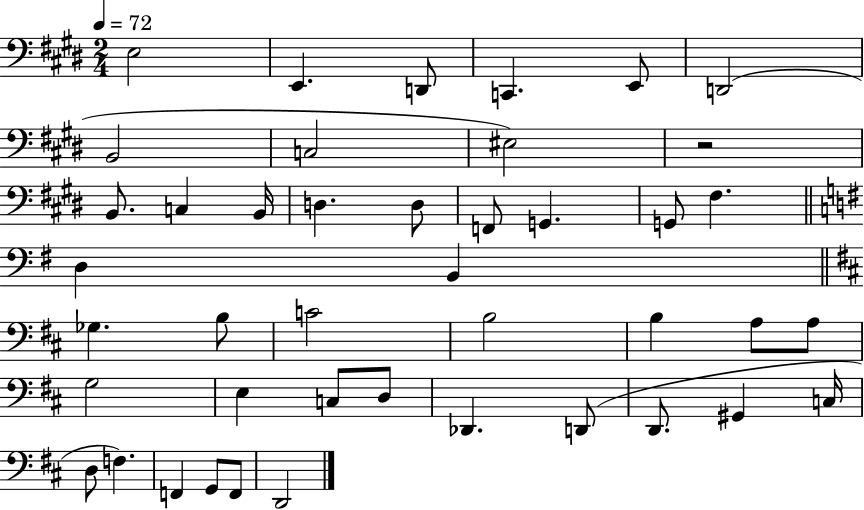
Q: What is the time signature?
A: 2/4